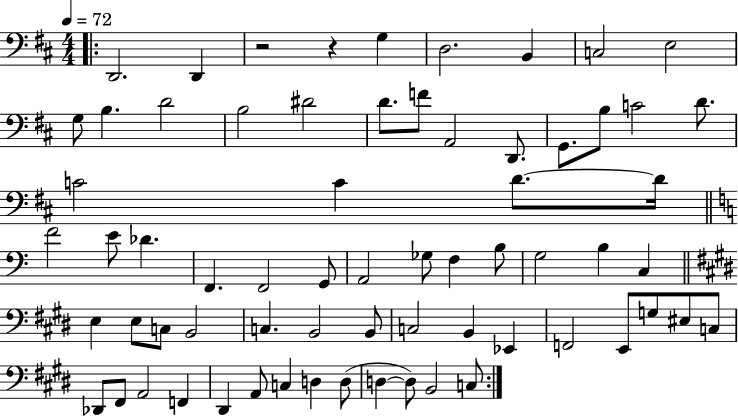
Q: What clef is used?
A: bass